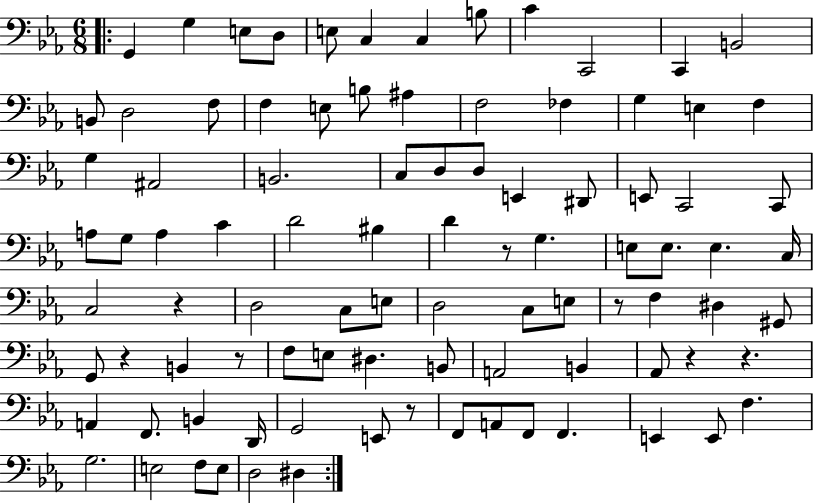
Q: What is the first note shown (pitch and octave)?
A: G2